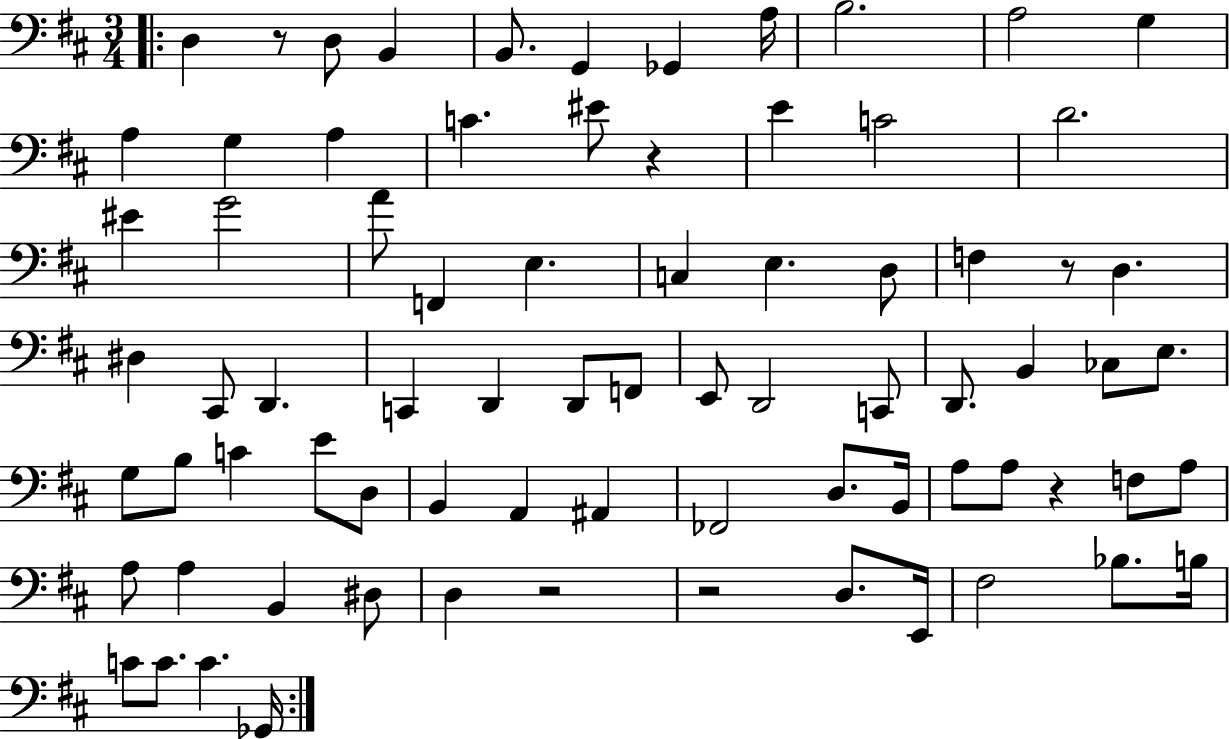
D3/q R/e D3/e B2/q B2/e. G2/q Gb2/q A3/s B3/h. A3/h G3/q A3/q G3/q A3/q C4/q. E#4/e R/q E4/q C4/h D4/h. E#4/q G4/h A4/e F2/q E3/q. C3/q E3/q. D3/e F3/q R/e D3/q. D#3/q C#2/e D2/q. C2/q D2/q D2/e F2/e E2/e D2/h C2/e D2/e. B2/q Cb3/e E3/e. G3/e B3/e C4/q E4/e D3/e B2/q A2/q A#2/q Fb2/h D3/e. B2/s A3/e A3/e R/q F3/e A3/e A3/e A3/q B2/q D#3/e D3/q R/h R/h D3/e. E2/s F#3/h Bb3/e. B3/s C4/e C4/e. C4/q. Gb2/s